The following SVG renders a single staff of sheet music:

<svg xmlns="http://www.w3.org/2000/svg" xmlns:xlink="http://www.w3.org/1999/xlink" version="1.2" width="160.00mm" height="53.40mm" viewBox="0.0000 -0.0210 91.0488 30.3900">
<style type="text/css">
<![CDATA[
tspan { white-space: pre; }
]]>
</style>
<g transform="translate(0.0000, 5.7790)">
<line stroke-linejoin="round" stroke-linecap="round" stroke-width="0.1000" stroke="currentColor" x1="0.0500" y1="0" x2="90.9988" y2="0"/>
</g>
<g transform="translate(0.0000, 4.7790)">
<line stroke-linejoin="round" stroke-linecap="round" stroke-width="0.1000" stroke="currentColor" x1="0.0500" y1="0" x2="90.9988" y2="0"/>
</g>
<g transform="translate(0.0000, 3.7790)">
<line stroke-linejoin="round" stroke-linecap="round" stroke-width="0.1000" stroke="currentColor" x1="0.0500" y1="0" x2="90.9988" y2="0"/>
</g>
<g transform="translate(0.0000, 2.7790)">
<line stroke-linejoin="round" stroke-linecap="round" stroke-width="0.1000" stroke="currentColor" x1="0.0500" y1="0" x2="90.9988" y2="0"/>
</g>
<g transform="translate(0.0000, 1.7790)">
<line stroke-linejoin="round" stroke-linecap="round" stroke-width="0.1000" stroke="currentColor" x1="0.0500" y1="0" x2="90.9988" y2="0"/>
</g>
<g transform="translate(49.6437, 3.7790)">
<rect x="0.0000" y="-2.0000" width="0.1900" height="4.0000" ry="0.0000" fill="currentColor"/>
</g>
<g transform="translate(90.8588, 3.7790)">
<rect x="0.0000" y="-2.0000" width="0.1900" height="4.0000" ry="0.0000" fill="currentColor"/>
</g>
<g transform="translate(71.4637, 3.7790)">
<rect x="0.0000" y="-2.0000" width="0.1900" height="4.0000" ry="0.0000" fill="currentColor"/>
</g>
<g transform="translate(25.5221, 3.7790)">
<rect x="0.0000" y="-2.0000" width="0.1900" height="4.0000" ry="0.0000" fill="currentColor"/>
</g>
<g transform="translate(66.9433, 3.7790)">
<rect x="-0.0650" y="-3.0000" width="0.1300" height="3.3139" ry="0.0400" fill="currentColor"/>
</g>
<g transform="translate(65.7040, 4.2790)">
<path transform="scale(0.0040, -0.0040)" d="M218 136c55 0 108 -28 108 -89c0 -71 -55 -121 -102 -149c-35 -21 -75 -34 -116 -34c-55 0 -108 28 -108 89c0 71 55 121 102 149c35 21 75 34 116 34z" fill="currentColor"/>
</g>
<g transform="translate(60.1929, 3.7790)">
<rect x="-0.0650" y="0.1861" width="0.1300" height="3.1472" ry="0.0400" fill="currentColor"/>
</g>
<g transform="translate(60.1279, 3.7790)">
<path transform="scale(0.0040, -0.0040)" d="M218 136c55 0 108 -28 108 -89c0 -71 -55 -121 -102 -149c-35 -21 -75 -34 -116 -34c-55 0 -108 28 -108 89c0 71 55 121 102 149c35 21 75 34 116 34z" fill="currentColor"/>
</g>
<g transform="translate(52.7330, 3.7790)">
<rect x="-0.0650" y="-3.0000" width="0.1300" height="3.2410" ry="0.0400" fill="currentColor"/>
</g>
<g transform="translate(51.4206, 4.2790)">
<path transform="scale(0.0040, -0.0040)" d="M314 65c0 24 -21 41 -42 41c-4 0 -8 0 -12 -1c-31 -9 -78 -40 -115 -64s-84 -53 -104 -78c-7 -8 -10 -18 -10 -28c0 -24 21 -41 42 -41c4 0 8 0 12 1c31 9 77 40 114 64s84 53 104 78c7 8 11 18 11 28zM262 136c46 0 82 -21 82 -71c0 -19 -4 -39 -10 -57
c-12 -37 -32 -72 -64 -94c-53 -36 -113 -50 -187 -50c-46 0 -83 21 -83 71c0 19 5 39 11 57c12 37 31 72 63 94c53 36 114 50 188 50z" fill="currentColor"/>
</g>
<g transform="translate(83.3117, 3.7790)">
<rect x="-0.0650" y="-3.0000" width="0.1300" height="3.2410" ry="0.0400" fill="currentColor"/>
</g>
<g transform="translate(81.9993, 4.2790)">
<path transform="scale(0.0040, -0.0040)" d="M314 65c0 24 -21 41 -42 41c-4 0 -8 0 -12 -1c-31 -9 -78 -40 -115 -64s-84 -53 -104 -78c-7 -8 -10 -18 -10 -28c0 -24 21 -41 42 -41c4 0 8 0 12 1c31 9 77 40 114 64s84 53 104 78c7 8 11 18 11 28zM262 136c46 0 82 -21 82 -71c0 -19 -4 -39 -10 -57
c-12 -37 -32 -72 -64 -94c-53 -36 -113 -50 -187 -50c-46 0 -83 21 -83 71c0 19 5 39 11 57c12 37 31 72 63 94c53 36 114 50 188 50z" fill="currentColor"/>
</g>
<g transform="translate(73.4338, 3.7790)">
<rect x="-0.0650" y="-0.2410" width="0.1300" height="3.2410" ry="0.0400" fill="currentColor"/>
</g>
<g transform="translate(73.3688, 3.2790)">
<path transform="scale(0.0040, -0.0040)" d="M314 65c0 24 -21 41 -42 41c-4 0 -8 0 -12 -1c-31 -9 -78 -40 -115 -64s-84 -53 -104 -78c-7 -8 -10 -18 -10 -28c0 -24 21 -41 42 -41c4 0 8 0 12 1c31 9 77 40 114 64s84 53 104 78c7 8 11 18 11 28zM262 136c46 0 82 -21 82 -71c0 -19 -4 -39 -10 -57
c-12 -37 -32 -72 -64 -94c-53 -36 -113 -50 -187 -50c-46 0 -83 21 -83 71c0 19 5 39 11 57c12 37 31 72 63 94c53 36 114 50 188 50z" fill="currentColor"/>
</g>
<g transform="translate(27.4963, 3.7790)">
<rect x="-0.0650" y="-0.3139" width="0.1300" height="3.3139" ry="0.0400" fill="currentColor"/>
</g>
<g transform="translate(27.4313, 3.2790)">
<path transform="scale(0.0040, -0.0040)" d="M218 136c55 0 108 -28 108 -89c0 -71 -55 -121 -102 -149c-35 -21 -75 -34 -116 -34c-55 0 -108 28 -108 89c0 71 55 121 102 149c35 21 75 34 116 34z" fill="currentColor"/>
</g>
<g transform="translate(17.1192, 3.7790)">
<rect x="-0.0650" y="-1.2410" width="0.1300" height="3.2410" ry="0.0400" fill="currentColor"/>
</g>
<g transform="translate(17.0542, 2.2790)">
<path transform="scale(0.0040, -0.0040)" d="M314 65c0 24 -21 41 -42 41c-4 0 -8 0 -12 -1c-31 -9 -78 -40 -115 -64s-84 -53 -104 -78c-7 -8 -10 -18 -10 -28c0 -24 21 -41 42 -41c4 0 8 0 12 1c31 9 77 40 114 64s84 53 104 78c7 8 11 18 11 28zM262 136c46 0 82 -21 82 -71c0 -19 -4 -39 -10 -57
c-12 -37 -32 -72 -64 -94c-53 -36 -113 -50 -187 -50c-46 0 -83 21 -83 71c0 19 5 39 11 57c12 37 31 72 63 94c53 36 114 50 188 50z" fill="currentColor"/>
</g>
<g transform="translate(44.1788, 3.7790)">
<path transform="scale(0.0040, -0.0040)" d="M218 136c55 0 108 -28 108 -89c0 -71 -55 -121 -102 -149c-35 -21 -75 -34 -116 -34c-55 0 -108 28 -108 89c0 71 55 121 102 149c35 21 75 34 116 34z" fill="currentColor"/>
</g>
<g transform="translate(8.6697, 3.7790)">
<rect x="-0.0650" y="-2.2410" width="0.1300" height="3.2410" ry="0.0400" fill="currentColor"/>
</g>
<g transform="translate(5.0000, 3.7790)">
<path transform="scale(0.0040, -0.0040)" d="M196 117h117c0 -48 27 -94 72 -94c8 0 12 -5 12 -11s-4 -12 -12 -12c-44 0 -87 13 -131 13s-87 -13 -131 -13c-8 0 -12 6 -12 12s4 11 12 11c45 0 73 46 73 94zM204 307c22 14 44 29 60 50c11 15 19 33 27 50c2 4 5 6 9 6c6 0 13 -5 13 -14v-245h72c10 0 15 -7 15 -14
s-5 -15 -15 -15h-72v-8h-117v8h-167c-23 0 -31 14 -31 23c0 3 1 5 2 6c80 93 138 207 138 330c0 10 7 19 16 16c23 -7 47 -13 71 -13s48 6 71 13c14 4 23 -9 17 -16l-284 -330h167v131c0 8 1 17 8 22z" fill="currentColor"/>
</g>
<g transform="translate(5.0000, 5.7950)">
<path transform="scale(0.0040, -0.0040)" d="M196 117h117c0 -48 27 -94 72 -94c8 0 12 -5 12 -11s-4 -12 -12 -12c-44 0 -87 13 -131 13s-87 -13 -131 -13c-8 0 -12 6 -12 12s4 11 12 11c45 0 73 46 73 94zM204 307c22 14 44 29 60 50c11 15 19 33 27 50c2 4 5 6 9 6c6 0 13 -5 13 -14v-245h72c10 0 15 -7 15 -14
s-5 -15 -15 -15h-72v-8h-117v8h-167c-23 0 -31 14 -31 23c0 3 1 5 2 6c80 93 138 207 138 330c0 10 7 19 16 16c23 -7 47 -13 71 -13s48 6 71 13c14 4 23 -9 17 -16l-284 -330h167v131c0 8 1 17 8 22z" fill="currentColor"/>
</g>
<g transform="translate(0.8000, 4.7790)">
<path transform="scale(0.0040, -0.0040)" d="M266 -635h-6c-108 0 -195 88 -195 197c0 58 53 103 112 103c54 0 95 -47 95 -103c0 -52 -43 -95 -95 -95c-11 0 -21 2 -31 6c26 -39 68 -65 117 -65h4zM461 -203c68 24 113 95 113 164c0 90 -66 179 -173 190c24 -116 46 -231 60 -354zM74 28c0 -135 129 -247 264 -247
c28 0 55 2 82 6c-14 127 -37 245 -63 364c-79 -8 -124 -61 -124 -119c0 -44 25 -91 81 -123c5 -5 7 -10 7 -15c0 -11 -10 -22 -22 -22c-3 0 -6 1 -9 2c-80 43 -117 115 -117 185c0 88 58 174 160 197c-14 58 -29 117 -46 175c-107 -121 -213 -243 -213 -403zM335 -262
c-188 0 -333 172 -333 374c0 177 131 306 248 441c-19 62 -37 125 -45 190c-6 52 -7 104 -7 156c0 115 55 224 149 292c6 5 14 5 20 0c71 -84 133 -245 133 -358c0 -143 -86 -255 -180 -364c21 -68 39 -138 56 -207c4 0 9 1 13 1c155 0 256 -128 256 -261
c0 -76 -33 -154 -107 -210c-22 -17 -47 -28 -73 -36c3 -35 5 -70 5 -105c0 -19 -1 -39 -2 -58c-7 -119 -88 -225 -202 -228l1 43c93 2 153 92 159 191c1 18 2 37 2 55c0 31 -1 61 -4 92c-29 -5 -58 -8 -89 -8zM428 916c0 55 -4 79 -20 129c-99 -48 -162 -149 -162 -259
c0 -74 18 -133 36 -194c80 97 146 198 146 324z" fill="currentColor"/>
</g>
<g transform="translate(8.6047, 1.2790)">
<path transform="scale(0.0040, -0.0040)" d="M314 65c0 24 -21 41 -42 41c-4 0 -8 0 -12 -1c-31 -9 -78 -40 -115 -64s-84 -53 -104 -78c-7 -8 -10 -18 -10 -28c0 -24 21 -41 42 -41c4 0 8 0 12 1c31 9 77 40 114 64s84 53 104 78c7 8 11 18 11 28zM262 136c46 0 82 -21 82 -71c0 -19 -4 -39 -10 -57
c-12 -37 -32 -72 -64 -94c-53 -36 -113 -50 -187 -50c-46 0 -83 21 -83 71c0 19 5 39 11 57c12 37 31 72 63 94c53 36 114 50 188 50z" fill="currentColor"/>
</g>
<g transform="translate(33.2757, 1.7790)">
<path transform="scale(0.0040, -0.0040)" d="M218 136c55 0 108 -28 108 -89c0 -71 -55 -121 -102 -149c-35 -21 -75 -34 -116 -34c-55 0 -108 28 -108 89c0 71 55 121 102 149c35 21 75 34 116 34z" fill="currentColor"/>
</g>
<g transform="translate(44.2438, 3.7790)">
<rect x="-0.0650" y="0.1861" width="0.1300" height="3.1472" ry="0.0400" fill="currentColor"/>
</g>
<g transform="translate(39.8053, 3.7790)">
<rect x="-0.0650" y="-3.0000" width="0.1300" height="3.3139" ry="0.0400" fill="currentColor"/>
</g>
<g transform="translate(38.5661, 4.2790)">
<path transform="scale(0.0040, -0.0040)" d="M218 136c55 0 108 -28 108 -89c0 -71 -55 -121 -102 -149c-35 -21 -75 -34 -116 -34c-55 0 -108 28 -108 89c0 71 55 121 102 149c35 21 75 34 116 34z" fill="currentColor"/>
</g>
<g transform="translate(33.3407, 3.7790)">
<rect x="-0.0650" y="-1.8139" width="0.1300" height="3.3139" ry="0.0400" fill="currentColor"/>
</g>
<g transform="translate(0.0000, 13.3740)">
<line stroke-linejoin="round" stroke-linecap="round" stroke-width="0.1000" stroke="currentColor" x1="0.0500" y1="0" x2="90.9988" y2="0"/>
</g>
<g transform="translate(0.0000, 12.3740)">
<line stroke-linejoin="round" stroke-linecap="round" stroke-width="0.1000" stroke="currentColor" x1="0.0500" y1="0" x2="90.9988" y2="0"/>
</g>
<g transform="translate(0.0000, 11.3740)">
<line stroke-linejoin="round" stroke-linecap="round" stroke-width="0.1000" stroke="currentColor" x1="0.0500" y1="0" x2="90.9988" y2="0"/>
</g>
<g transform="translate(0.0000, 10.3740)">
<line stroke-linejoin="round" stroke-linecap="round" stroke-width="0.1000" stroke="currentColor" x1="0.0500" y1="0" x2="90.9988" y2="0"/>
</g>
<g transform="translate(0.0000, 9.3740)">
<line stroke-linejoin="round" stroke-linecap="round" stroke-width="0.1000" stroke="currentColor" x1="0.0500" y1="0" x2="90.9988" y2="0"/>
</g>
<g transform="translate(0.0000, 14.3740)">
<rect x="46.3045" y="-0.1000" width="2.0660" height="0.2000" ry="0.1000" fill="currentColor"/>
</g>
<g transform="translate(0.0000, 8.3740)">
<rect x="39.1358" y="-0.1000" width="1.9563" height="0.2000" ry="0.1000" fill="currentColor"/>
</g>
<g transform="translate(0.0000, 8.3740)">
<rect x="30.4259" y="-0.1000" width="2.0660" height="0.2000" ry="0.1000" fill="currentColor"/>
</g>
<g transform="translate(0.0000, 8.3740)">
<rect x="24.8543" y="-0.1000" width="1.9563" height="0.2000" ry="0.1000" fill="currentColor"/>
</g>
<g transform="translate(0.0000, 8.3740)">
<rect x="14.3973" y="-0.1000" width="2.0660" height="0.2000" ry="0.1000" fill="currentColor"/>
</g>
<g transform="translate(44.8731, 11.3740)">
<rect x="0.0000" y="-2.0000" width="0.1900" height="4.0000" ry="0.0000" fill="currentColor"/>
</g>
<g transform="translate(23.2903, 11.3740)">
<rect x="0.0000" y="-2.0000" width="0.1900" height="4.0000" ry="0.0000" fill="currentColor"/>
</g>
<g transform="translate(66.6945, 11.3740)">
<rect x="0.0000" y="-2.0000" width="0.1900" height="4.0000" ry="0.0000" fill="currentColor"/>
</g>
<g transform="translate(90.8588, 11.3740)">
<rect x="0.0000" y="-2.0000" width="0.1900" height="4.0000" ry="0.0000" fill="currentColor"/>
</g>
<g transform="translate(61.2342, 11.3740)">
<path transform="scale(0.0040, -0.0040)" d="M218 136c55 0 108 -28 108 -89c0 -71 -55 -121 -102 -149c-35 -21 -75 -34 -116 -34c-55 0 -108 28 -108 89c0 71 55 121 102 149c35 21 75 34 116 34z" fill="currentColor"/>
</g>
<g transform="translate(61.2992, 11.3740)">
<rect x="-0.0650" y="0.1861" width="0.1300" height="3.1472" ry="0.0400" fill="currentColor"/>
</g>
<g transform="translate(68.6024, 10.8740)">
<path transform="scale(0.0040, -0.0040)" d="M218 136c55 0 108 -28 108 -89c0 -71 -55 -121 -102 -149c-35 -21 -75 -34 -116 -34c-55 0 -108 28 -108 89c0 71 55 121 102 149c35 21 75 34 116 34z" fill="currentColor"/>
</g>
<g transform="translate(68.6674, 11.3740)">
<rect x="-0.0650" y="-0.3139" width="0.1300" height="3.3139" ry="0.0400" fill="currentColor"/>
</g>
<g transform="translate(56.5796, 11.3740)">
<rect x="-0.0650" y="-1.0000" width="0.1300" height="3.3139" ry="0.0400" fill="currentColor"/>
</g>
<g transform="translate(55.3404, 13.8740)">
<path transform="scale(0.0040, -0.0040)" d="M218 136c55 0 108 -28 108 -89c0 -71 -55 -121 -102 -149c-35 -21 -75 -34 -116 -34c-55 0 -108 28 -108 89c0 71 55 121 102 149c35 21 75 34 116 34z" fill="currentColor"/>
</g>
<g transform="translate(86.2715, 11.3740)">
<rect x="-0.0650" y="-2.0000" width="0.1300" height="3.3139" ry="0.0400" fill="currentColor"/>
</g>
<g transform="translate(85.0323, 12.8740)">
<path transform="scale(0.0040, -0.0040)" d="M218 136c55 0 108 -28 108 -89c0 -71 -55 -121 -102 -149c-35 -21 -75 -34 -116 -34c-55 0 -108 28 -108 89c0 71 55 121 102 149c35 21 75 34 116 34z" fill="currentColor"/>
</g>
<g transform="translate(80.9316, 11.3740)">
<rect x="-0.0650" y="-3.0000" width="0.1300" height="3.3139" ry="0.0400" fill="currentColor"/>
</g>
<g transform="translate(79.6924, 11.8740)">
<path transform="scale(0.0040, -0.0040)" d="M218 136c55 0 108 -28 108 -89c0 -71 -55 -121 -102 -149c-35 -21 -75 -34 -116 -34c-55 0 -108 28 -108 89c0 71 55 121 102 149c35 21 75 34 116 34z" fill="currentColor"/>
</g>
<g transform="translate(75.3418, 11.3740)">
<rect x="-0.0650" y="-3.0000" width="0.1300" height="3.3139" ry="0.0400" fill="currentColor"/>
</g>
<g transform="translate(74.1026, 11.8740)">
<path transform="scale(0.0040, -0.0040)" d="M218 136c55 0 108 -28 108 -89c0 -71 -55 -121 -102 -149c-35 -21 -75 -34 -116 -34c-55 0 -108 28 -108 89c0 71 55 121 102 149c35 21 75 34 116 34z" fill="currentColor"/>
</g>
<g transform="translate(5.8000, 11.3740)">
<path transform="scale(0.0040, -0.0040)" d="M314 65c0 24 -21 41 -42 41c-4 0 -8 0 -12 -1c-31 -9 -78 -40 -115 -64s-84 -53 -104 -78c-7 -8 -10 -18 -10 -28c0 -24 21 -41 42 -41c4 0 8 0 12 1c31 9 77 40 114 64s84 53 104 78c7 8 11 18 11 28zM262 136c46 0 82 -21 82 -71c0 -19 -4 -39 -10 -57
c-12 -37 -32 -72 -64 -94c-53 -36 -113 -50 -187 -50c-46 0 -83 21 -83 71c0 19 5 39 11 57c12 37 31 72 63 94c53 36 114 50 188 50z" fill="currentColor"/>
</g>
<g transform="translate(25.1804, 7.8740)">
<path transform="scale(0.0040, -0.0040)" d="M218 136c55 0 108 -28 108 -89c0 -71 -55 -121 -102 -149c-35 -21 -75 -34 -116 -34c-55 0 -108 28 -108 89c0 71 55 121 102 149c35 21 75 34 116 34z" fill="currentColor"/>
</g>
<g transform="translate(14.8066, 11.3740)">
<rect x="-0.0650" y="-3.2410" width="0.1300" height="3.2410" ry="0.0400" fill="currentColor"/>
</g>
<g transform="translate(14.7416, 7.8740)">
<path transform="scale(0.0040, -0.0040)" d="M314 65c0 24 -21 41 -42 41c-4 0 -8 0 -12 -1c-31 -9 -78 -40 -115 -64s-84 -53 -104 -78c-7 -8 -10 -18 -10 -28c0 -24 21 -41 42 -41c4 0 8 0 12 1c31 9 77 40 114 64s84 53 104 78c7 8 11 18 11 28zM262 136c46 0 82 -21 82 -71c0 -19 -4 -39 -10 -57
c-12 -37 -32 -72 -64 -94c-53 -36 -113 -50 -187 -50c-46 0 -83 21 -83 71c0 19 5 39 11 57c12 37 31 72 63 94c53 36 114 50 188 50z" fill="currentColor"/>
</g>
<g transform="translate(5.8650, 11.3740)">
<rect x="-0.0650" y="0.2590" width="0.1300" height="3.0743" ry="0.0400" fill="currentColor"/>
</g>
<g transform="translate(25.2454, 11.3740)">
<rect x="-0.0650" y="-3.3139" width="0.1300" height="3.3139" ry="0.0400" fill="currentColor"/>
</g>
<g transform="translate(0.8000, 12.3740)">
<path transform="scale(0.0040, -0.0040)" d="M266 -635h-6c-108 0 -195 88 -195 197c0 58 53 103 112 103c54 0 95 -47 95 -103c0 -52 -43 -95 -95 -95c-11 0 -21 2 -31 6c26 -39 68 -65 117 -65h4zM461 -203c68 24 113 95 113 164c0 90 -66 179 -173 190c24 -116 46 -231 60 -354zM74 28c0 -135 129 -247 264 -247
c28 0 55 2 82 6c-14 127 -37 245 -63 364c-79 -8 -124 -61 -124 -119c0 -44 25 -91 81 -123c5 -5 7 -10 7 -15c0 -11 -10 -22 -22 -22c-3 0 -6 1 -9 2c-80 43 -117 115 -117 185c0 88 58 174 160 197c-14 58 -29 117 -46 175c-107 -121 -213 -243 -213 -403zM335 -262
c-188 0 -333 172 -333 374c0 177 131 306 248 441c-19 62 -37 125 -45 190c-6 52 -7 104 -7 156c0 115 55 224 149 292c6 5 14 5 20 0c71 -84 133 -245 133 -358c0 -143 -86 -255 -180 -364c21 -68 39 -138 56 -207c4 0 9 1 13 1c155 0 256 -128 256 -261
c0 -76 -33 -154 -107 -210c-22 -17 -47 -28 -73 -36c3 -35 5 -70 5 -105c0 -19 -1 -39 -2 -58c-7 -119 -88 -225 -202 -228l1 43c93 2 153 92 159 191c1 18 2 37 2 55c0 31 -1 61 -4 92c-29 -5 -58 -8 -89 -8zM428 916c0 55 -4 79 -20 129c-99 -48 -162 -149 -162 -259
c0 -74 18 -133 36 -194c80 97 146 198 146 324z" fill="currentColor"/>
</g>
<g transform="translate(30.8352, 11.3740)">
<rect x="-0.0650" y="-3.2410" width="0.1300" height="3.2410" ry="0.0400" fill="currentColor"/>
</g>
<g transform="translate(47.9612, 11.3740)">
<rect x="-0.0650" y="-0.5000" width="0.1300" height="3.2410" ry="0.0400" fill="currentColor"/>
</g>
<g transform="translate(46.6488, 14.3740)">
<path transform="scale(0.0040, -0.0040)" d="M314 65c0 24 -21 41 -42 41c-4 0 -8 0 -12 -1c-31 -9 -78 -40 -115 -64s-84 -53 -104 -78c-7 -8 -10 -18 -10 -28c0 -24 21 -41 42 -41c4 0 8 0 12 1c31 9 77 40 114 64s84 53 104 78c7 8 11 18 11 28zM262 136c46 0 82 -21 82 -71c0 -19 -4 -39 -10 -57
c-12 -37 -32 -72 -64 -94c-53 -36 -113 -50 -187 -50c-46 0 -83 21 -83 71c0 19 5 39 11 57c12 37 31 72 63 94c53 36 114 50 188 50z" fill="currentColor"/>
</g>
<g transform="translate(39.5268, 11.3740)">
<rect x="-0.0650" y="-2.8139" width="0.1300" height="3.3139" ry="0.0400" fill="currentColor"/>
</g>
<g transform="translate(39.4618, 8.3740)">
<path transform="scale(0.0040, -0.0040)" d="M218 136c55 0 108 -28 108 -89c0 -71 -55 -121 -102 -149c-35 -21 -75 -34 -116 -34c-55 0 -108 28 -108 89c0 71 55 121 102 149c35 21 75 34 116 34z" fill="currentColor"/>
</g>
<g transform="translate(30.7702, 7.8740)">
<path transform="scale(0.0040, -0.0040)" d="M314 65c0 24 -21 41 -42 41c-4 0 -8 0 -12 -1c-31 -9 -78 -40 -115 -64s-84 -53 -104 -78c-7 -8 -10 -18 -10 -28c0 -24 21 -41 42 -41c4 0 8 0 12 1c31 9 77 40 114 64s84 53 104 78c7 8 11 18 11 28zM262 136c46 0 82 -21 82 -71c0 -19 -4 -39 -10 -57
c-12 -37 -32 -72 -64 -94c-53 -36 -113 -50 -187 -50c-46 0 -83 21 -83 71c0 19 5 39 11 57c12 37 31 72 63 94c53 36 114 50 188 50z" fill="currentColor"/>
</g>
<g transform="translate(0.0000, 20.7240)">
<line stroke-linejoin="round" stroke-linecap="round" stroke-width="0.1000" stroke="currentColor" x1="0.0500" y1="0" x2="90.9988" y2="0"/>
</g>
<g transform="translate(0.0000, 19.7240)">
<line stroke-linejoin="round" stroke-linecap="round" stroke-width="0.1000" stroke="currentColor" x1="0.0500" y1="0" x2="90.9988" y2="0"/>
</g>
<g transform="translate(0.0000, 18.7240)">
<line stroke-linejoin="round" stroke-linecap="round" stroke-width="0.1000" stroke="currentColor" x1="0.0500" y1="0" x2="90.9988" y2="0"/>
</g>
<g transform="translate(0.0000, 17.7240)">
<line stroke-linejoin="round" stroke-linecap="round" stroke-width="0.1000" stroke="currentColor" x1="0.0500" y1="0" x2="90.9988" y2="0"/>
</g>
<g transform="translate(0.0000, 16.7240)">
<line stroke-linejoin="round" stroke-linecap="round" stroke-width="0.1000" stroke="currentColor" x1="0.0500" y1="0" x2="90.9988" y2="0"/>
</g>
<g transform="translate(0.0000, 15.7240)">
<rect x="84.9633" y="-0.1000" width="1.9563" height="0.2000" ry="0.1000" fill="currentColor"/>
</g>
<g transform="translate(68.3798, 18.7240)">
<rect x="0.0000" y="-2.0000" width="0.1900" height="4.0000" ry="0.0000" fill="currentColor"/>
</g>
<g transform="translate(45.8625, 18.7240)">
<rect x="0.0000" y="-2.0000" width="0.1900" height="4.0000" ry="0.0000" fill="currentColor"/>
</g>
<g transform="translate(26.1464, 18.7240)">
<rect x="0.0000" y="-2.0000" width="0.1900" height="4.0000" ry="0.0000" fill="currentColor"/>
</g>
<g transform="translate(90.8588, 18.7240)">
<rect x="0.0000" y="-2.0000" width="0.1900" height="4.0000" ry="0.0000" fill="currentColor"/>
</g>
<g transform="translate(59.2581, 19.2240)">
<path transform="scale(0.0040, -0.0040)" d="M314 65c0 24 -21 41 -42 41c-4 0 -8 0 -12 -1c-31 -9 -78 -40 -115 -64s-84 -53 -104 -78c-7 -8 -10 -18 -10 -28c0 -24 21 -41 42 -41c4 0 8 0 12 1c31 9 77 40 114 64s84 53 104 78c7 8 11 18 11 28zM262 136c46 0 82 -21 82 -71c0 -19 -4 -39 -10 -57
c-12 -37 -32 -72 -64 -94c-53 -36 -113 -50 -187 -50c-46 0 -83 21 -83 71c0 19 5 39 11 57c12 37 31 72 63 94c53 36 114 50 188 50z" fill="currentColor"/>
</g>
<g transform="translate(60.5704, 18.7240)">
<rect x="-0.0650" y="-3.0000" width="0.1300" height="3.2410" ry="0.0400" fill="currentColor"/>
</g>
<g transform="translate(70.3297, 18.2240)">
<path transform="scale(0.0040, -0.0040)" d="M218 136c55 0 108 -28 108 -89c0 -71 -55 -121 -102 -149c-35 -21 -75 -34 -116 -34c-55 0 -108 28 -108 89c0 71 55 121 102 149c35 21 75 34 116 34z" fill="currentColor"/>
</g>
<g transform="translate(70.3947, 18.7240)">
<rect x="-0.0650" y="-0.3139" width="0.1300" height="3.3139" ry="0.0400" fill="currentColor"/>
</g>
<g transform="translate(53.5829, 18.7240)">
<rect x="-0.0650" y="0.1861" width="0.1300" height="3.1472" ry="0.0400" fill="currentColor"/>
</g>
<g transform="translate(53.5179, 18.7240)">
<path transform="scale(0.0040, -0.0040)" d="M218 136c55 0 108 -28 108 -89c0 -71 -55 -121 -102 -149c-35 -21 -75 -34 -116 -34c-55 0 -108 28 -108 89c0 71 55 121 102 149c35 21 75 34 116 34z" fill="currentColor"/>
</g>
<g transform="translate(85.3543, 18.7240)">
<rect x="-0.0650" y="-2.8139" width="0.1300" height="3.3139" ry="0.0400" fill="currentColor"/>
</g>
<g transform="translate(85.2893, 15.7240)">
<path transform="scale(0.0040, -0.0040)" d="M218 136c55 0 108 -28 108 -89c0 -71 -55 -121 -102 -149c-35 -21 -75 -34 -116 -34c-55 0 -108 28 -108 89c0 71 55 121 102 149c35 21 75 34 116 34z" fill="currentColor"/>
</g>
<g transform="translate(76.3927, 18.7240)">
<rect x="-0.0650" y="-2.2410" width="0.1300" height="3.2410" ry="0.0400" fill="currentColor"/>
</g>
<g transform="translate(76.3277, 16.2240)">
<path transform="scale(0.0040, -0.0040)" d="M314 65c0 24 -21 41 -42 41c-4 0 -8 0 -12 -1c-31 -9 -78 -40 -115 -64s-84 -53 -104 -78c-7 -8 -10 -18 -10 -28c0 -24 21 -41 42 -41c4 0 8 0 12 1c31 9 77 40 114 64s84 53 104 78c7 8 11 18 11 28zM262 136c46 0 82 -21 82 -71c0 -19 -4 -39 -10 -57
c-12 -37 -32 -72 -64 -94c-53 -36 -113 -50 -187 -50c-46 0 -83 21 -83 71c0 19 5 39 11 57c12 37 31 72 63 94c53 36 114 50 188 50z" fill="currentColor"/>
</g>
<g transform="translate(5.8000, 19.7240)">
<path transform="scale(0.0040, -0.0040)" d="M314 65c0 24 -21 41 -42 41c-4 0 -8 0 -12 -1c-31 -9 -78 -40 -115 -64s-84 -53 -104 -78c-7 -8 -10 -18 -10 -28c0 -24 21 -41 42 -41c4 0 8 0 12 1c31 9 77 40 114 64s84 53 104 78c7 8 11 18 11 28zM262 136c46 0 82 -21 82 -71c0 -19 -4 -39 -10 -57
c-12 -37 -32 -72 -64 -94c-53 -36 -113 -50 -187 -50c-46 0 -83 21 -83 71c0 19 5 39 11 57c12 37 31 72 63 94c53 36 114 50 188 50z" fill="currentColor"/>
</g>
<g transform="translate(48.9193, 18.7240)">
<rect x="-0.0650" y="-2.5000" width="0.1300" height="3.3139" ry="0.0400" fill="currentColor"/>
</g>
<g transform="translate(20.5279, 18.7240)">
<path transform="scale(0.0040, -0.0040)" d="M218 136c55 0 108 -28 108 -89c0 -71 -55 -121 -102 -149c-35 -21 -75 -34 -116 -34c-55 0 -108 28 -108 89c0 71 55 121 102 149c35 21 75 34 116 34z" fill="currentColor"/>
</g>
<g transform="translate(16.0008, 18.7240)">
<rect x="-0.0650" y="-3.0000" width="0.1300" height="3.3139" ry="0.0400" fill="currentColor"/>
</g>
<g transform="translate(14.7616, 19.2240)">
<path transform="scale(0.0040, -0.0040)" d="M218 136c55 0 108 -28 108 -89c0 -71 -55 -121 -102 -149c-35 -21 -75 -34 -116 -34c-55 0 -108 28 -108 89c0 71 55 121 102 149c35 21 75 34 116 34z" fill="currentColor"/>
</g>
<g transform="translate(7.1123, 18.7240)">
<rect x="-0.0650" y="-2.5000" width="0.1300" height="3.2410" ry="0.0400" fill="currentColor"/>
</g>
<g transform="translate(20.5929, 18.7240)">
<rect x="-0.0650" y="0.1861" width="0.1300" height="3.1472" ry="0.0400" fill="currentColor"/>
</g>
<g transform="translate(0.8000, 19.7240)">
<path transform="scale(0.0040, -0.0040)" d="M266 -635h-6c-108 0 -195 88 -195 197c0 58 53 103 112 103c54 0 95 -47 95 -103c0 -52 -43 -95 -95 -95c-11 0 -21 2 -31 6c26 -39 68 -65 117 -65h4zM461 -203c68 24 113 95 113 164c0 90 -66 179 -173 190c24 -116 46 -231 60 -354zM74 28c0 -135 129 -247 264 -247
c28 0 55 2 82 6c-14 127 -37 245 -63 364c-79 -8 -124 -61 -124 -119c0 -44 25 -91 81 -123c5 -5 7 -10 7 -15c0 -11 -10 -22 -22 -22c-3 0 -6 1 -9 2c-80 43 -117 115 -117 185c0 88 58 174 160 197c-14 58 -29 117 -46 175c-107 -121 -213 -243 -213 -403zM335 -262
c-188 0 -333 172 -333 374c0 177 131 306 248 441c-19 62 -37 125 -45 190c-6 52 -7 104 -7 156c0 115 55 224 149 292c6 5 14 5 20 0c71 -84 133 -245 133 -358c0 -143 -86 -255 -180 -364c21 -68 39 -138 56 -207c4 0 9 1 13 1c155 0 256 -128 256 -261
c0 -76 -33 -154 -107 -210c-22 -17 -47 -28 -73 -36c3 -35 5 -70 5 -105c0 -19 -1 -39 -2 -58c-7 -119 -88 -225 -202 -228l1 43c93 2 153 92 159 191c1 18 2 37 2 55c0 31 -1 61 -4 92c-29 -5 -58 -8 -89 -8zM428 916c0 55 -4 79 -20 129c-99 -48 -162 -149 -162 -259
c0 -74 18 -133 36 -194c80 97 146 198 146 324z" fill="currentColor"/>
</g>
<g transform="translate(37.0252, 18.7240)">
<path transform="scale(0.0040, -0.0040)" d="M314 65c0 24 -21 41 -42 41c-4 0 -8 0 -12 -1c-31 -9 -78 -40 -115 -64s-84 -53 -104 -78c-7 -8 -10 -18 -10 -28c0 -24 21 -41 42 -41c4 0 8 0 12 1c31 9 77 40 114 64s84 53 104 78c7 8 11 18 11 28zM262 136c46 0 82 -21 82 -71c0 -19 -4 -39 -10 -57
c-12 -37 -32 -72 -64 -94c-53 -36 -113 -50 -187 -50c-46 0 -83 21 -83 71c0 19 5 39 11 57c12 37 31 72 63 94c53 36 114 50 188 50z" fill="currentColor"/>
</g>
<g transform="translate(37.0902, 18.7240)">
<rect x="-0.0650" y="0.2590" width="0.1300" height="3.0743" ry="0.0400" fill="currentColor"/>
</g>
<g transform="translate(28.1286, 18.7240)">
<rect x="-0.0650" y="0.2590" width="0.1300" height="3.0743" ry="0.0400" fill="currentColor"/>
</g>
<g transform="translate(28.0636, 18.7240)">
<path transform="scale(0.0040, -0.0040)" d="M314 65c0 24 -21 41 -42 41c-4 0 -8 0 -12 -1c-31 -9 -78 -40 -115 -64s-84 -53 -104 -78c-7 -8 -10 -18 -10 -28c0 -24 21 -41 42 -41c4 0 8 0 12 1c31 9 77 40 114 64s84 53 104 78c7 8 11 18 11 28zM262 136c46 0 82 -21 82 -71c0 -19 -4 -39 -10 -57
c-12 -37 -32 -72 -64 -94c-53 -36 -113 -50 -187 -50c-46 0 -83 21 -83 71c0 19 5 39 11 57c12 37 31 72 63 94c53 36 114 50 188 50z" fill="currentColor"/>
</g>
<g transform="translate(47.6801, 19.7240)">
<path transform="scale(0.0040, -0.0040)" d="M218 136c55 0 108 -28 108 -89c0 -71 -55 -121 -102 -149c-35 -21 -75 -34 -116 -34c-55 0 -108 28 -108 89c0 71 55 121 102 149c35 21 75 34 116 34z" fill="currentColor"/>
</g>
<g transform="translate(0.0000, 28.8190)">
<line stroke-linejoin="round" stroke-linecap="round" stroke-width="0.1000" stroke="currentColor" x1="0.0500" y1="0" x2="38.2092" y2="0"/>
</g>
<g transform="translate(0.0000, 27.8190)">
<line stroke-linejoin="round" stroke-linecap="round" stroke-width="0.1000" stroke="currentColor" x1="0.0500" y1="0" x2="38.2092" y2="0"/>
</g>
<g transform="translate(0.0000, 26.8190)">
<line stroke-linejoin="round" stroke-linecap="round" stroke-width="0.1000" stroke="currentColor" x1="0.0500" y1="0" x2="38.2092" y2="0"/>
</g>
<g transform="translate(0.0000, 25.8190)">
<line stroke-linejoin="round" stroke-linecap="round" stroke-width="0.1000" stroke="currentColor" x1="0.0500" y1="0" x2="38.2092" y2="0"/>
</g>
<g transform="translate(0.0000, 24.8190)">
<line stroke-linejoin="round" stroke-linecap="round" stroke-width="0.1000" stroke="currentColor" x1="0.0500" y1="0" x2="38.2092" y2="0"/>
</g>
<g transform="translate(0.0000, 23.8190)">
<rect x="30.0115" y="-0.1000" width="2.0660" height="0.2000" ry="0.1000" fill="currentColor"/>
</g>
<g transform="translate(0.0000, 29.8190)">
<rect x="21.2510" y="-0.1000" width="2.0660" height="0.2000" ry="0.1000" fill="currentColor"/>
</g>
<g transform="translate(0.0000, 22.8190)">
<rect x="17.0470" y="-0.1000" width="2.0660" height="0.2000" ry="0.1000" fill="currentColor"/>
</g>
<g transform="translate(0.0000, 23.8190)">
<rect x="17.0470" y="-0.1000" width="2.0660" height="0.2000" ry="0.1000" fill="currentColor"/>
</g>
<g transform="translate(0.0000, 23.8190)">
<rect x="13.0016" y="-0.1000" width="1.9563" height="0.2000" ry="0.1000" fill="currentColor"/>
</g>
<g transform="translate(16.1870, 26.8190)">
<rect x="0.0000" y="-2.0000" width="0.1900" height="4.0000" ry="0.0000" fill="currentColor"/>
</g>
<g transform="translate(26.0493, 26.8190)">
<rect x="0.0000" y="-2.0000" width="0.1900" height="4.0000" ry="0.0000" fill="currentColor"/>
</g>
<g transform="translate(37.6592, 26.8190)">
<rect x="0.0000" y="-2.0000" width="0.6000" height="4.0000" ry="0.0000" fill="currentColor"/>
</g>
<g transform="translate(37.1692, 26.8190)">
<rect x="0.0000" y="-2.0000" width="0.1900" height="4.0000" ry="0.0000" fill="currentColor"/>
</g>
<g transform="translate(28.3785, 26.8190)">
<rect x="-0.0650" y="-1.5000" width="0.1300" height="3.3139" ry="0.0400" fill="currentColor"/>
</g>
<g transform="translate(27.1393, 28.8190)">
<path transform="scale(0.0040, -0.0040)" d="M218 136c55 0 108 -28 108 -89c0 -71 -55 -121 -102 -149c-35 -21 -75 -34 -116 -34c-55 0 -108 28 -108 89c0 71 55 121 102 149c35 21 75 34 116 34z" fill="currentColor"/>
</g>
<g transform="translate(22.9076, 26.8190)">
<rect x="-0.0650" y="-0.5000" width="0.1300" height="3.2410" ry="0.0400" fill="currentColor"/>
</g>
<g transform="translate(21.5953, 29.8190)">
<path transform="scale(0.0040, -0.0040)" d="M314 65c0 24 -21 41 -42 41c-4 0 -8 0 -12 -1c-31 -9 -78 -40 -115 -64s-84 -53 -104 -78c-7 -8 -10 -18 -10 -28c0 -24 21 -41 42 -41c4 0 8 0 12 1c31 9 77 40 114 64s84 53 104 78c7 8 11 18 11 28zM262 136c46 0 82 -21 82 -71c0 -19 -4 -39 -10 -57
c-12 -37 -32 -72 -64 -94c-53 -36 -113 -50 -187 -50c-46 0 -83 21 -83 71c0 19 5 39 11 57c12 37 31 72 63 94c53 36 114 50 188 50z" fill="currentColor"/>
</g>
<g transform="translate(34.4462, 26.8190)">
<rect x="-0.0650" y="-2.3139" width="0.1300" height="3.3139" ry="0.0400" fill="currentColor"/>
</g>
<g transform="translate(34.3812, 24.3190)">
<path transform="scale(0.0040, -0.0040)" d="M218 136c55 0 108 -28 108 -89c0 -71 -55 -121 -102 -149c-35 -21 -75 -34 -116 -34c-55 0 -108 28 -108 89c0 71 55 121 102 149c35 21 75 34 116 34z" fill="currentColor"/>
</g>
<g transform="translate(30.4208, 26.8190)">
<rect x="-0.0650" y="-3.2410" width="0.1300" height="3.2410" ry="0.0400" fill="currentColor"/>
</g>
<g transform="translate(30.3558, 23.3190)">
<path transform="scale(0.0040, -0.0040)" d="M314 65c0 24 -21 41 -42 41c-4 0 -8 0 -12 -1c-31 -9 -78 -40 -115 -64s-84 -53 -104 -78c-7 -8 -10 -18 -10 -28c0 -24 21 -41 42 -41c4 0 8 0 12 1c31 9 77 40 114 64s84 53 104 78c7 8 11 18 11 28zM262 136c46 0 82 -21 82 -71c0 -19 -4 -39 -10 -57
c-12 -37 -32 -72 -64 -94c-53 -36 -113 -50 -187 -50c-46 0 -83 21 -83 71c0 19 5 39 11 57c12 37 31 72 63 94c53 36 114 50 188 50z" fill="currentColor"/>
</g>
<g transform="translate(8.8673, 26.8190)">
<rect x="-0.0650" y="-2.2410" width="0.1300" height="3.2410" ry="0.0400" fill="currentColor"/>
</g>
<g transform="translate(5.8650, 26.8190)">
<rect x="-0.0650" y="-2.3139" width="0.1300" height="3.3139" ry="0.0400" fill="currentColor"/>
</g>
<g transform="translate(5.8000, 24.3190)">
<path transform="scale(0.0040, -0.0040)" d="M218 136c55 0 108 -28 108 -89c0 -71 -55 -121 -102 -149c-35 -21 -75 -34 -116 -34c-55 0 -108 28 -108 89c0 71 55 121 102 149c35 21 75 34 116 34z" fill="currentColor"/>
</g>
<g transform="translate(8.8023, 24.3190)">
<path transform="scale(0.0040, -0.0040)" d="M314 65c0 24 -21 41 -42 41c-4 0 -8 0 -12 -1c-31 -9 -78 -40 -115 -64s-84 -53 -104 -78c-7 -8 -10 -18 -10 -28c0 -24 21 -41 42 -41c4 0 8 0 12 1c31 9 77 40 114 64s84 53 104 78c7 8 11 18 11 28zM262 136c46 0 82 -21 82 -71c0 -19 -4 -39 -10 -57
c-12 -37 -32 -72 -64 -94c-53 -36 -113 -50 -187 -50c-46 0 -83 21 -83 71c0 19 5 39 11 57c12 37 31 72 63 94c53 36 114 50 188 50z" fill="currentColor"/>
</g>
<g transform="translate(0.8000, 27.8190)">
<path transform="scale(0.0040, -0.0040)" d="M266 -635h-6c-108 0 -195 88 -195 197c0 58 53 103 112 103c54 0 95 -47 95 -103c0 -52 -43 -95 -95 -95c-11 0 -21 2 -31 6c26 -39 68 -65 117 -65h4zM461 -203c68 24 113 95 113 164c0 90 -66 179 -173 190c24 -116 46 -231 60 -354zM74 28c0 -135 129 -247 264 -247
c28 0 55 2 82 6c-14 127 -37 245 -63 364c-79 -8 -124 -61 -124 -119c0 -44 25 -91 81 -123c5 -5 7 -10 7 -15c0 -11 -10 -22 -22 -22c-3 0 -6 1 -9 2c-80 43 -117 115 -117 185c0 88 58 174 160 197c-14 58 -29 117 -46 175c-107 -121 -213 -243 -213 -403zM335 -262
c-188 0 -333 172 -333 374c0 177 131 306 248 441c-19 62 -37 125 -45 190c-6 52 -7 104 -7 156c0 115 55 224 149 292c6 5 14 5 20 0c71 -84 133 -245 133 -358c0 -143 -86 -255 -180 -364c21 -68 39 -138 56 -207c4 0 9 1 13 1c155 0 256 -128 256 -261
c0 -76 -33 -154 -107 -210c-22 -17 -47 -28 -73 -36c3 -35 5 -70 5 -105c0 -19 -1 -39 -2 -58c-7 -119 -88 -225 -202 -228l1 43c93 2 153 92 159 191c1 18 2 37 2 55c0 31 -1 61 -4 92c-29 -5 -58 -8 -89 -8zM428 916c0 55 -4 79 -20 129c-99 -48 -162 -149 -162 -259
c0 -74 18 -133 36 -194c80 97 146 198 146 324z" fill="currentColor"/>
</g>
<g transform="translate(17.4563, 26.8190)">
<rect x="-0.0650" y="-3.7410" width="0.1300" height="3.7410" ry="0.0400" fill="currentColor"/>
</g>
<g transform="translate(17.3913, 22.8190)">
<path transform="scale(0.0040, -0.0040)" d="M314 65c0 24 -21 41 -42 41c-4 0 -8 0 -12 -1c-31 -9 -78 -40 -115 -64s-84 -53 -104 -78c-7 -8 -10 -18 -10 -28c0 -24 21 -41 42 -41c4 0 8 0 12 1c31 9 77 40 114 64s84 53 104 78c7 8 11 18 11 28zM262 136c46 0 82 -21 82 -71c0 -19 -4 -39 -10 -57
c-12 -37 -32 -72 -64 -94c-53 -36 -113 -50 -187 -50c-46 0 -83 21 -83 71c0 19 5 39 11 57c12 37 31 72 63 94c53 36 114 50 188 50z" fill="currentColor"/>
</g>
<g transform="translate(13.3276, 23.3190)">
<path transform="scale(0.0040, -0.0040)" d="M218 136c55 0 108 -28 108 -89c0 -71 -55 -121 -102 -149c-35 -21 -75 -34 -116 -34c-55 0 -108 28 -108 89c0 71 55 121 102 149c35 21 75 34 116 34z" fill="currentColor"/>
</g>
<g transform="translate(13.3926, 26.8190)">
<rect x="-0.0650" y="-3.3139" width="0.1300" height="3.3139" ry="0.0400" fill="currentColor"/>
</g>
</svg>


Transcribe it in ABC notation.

X:1
T:
M:4/4
L:1/8
K:C
g4 e4 | c2 f2 A2 B2 | A4 B2 A2 | c4 A4 |
B4 b4 | b2 b4 a2 | C4 D2 B2 | c2 A2 A2 F2 |
G4 A2 B2 | B4 B4 | G2 B2 A4 | c2 g4 a2 |
g2 g4 b2 | c'4 C4 | E2 b4 g2 |]